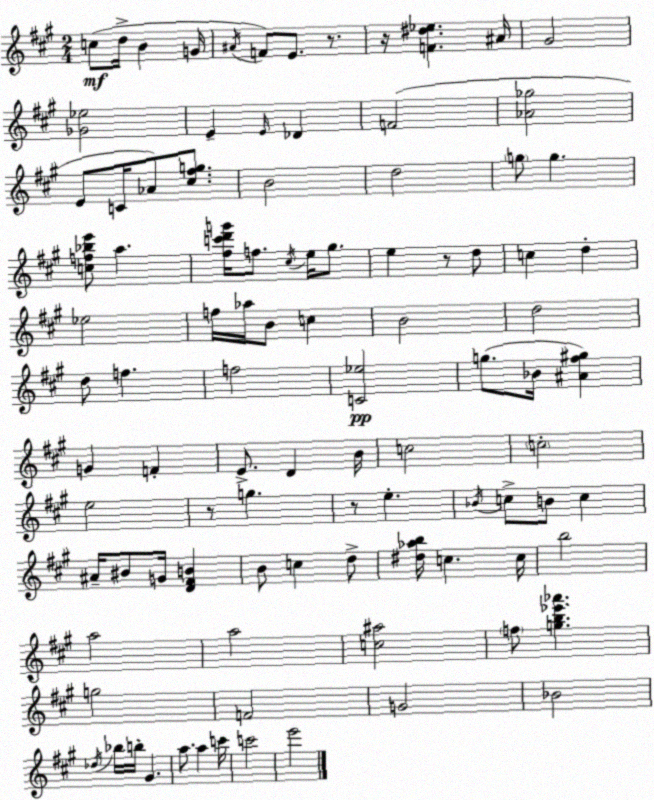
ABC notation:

X:1
T:
M:2/4
L:1/8
K:A
(!mf!=c !accent!d/2 B2 =G/2 | {/^A/2} =F) E3/2 z3/2 | z/2 [=F^d_e]3 ^A/2 | G4 |
[_G_e]4 | !tenuto!E2 {E/2} _D2 | (=F4 | [_A_g]4 |
E =C/2 _A) [^cf=g]3/2 | B4 | d4 | =g =g3 |
[=c=f_be'] a3 | [f=c'd'=g']/2 =f3/2 {/^c/2} e/2 ^g3/2 | e2 z d | =c2 .d2 |
_e4 | =f/2 _a/2 B =c2 | B4 | d4 |
d =f3 | =f4 | !pp![=C_e]4 | (=g3/2 _B/2 [^Af^g]2) |
=G2 .=F2 | !accent!E3/2 D2 B/2 | =c4 | .=c4 |
e4 | z =g3 | z .e3 | {/_B/2} !accent!=c =B =c2 |
!tenuto!^A/2 ^B =G/2 [DF=B]2 | B =c2 !accent!d | [^d_ab]/2 =c3 =c/2 | b4 |
a4 | a4 | [=c^a]4 | =f [=gb_e'_a']3 |
=g4 | =F4 | =G4 | _B4 |
{/_d/2} _b/2 .=b/2 G3 | a3/2 a2 =c'/2 | =c'4 | e'4 |]